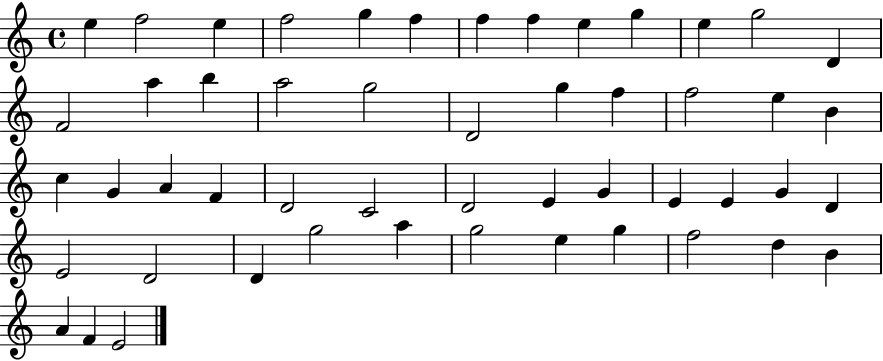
X:1
T:
M:C
L:1/8
K:C
e2 f4 e2 | f4 g2 f2 | f2 f2 e2 g2 | e2 g4 D2 |
F4 a2 b2 | a4 g4 | D4 g2 f2 | f4 e2 B2 |
c2 G2 A2 F2 | D4 C4 | D4 E2 G2 | E2 E2 G2 D2 |
E4 D4 | D2 g4 a2 | g4 e2 g2 | f4 d2 B2 |
A2 F2 E4 |]